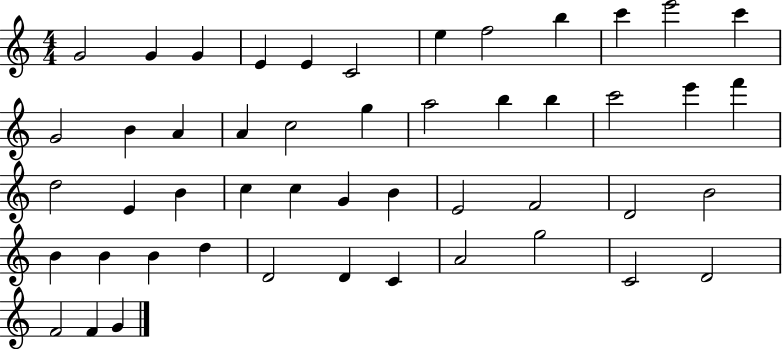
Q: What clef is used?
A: treble